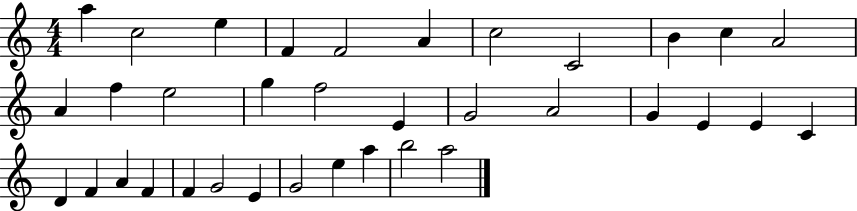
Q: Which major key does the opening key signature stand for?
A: C major